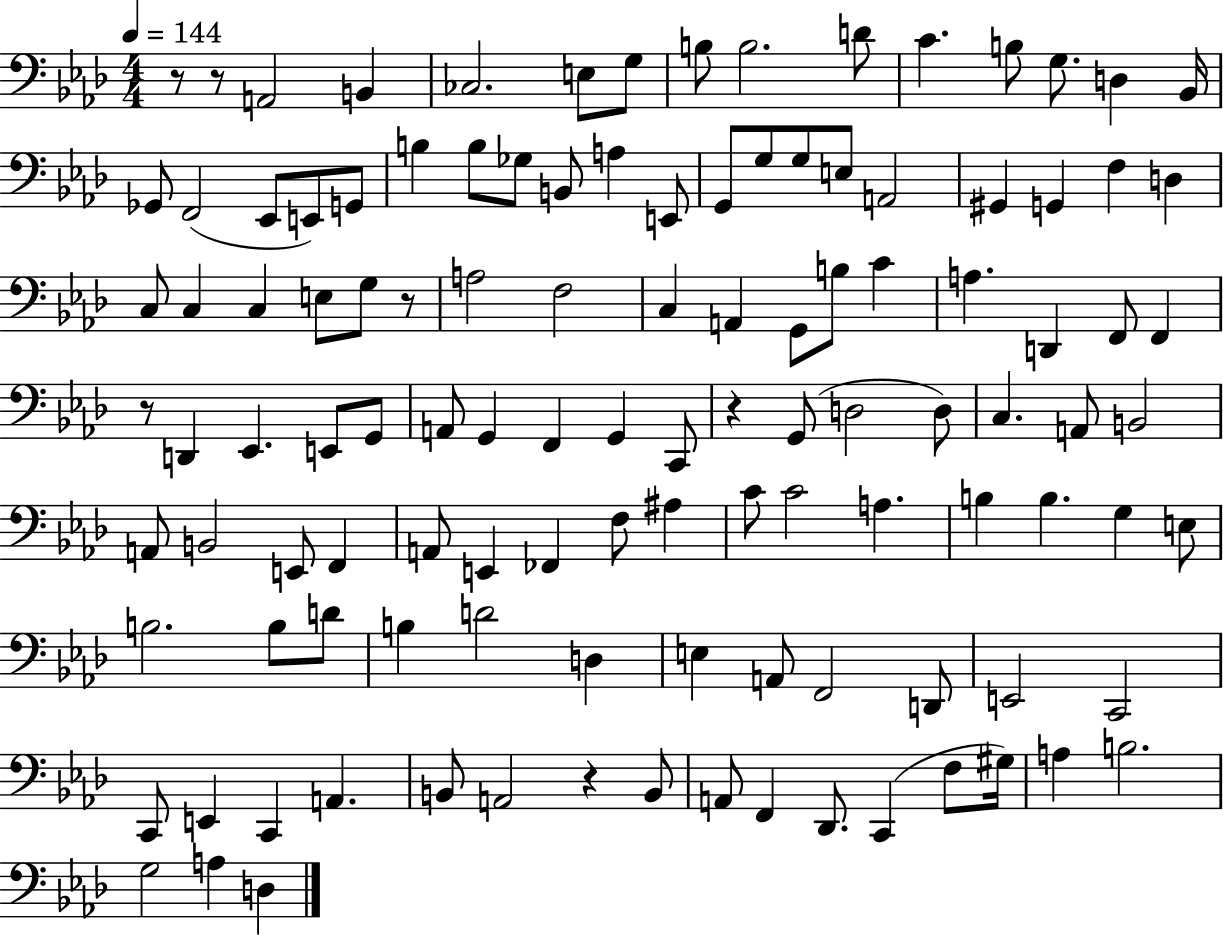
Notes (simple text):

R/e R/e A2/h B2/q Cb3/h. E3/e G3/e B3/e B3/h. D4/e C4/q. B3/e G3/e. D3/q Bb2/s Gb2/e F2/h Eb2/e E2/e G2/e B3/q B3/e Gb3/e B2/e A3/q E2/e G2/e G3/e G3/e E3/e A2/h G#2/q G2/q F3/q D3/q C3/e C3/q C3/q E3/e G3/e R/e A3/h F3/h C3/q A2/q G2/e B3/e C4/q A3/q. D2/q F2/e F2/q R/e D2/q Eb2/q. E2/e G2/e A2/e G2/q F2/q G2/q C2/e R/q G2/e D3/h D3/e C3/q. A2/e B2/h A2/e B2/h E2/e F2/q A2/e E2/q Fb2/q F3/e A#3/q C4/e C4/h A3/q. B3/q B3/q. G3/q E3/e B3/h. B3/e D4/e B3/q D4/h D3/q E3/q A2/e F2/h D2/e E2/h C2/h C2/e E2/q C2/q A2/q. B2/e A2/h R/q B2/e A2/e F2/q Db2/e. C2/q F3/e G#3/s A3/q B3/h. G3/h A3/q D3/q